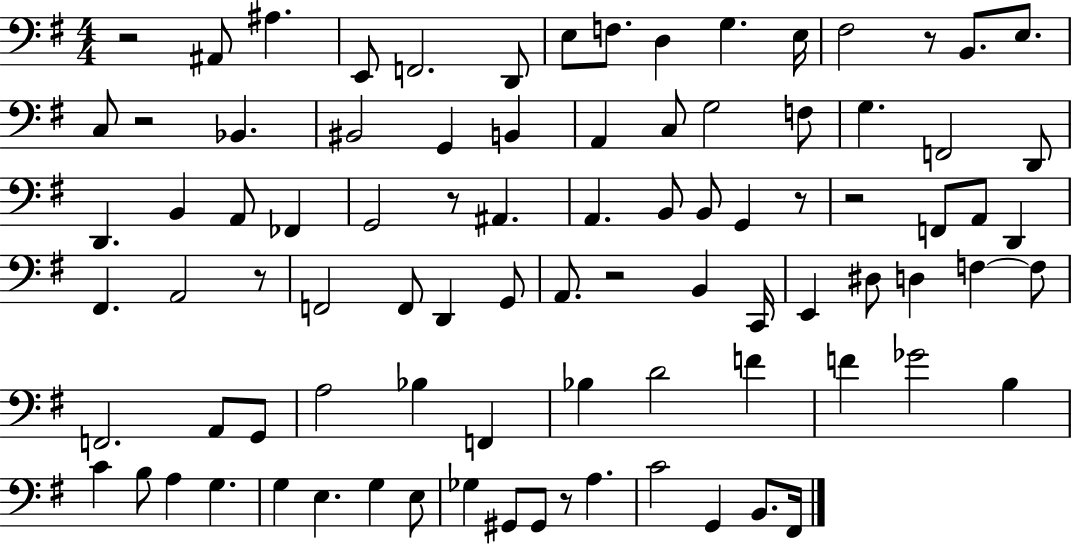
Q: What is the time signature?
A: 4/4